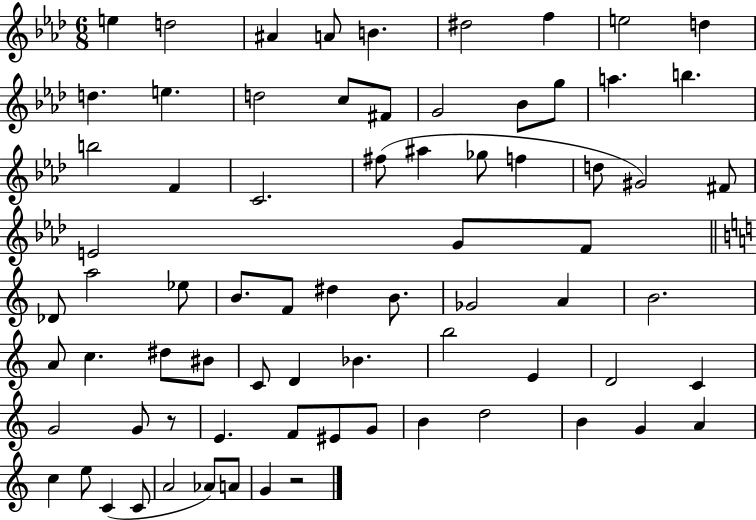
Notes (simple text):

E5/q D5/h A#4/q A4/e B4/q. D#5/h F5/q E5/h D5/q D5/q. E5/q. D5/h C5/e F#4/e G4/h Bb4/e G5/e A5/q. B5/q. B5/h F4/q C4/h. F#5/e A#5/q Gb5/e F5/q D5/e G#4/h F#4/e E4/h G4/e F4/e Db4/e A5/h Eb5/e B4/e. F4/e D#5/q B4/e. Gb4/h A4/q B4/h. A4/e C5/q. D#5/e B#4/e C4/e D4/q Bb4/q. B5/h E4/q D4/h C4/q G4/h G4/e R/e E4/q. F4/e E#4/e G4/e B4/q D5/h B4/q G4/q A4/q C5/q E5/e C4/q C4/e A4/h Ab4/e A4/e G4/q R/h